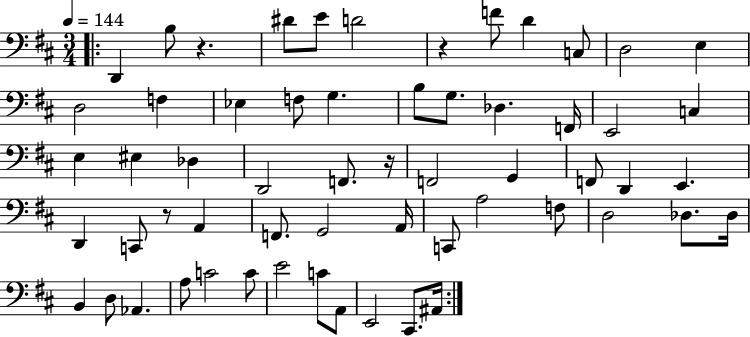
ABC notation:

X:1
T:
M:3/4
L:1/8
Q:1/4=144
K:D clef=bass
|: D,,2 B, z3 | ^D E =D4 | z2 =F D2 =C, | D,4 E,2 |
D,4 =F,2 | _E,2 =F, G,3 | B, G,3/2 _D,3 =F,,/2 | E,,4 =C,2 |
E,2 ^E,2 _D,2 | D,,4 =F,,3/2 z/2 | =F,,4 G,,2 | =F,, D,,2 E,,3 |
D,,2 =C,, z A,,2 | =F,,3/2 G,,4 A,,/2 | =C,, A,4 =F, | D,4 _D,3/2 _D,/2 |
B,,2 D, _A,,3 | A, =C4 =C | E4 =C A,, | E,,4 C,,3/2 ^A,,/2 :|